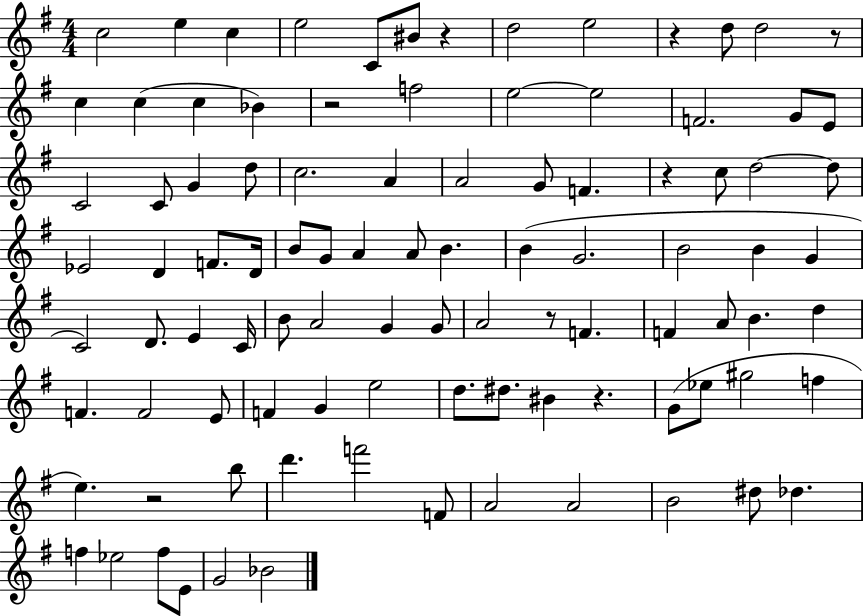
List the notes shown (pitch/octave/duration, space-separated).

C5/h E5/q C5/q E5/h C4/e B#4/e R/q D5/h E5/h R/q D5/e D5/h R/e C5/q C5/q C5/q Bb4/q R/h F5/h E5/h E5/h F4/h. G4/e E4/e C4/h C4/e G4/q D5/e C5/h. A4/q A4/h G4/e F4/q. R/q C5/e D5/h D5/e Eb4/h D4/q F4/e. D4/s B4/e G4/e A4/q A4/e B4/q. B4/q G4/h. B4/h B4/q G4/q C4/h D4/e. E4/q C4/s B4/e A4/h G4/q G4/e A4/h R/e F4/q. F4/q A4/e B4/q. D5/q F4/q. F4/h E4/e F4/q G4/q E5/h D5/e. D#5/e. B#4/q R/q. G4/e Eb5/e G#5/h F5/q E5/q. R/h B5/e D6/q. F6/h F4/e A4/h A4/h B4/h D#5/e Db5/q. F5/q Eb5/h F5/e E4/e G4/h Bb4/h